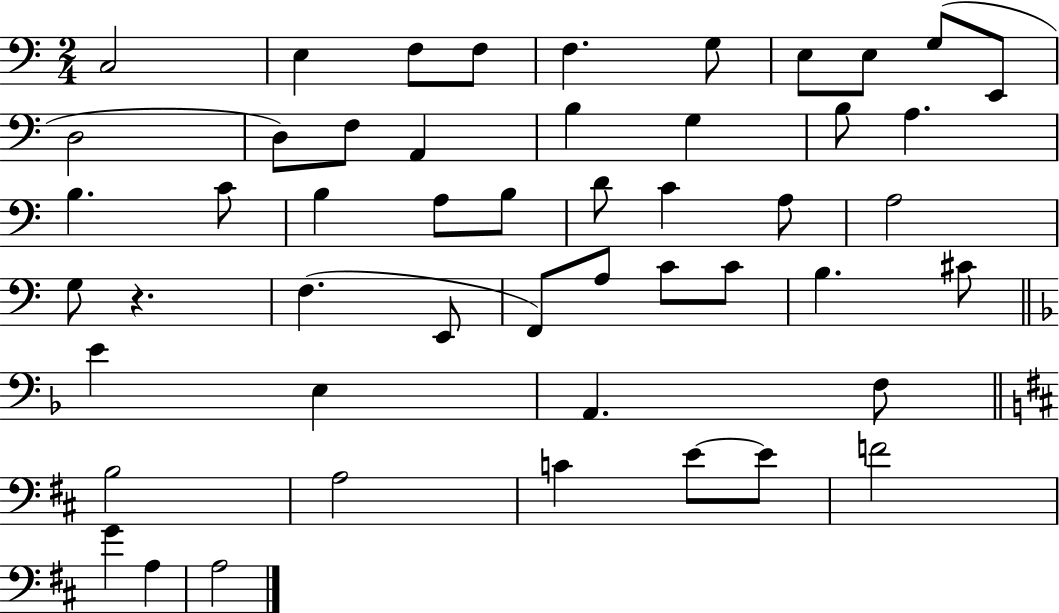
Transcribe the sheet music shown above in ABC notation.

X:1
T:
M:2/4
L:1/8
K:C clef=bass
C,4 | E,2 F, F, | F,3 G, | E, E, (G, E,, |
D,4 | D,) F, A,,2 | B,2 G,2 | B, A,3 |
B,3 C | B,2 A, B, | D C2 A, | A,4 |
G, z3 | (F,3 E,, | F,,) A, C C | B,3 ^C ||
K:F clef=bass
E2 E,2 | A,,3 F, ||
K:D clef=bass
B,4 | A,4 | =C2 E- E | =F4 |
G2 A,2 | A,4 |]